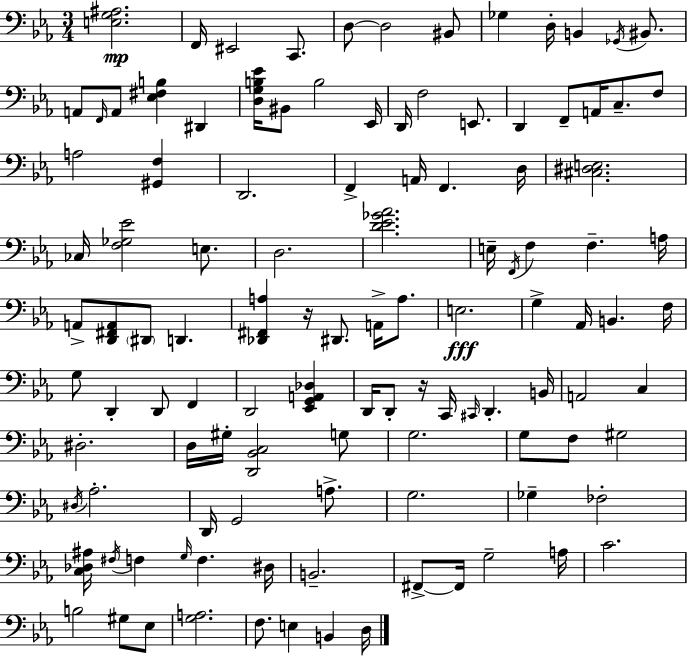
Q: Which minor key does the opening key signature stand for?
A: C minor